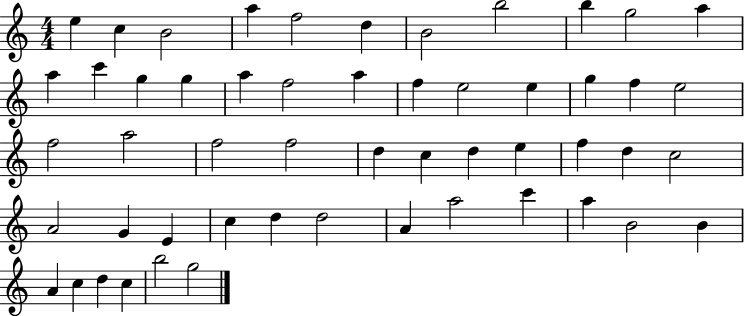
E5/q C5/q B4/h A5/q F5/h D5/q B4/h B5/h B5/q G5/h A5/q A5/q C6/q G5/q G5/q A5/q F5/h A5/q F5/q E5/h E5/q G5/q F5/q E5/h F5/h A5/h F5/h F5/h D5/q C5/q D5/q E5/q F5/q D5/q C5/h A4/h G4/q E4/q C5/q D5/q D5/h A4/q A5/h C6/q A5/q B4/h B4/q A4/q C5/q D5/q C5/q B5/h G5/h